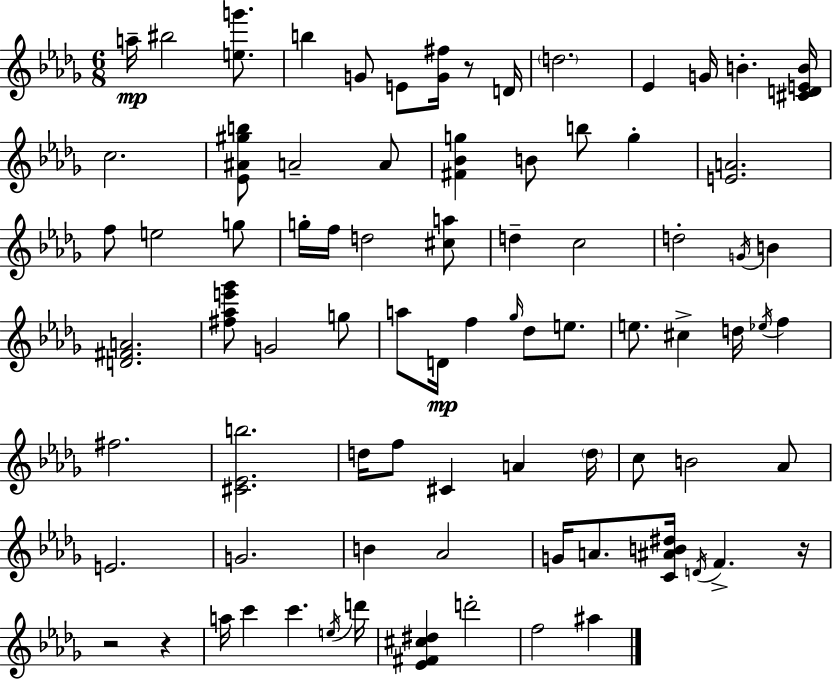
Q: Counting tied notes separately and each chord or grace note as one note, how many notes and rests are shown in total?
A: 81